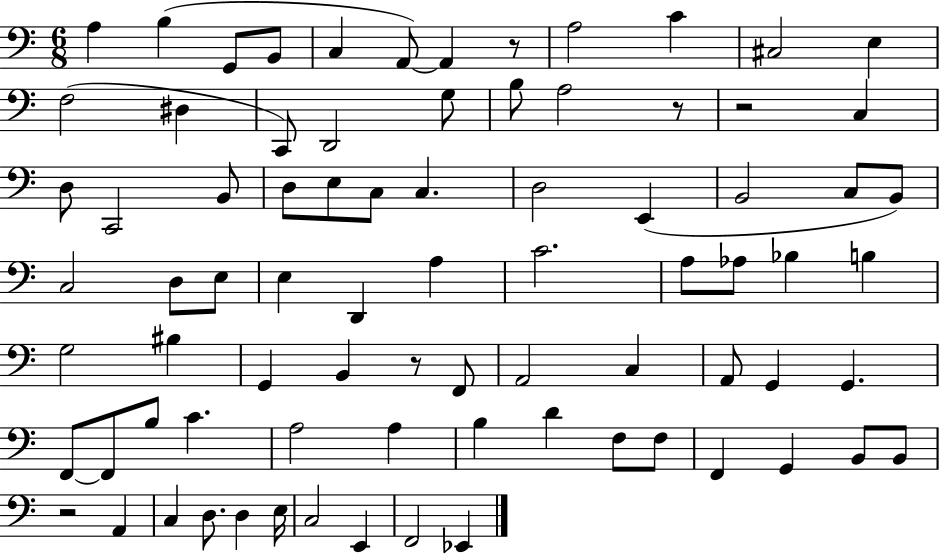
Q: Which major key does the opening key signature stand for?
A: C major